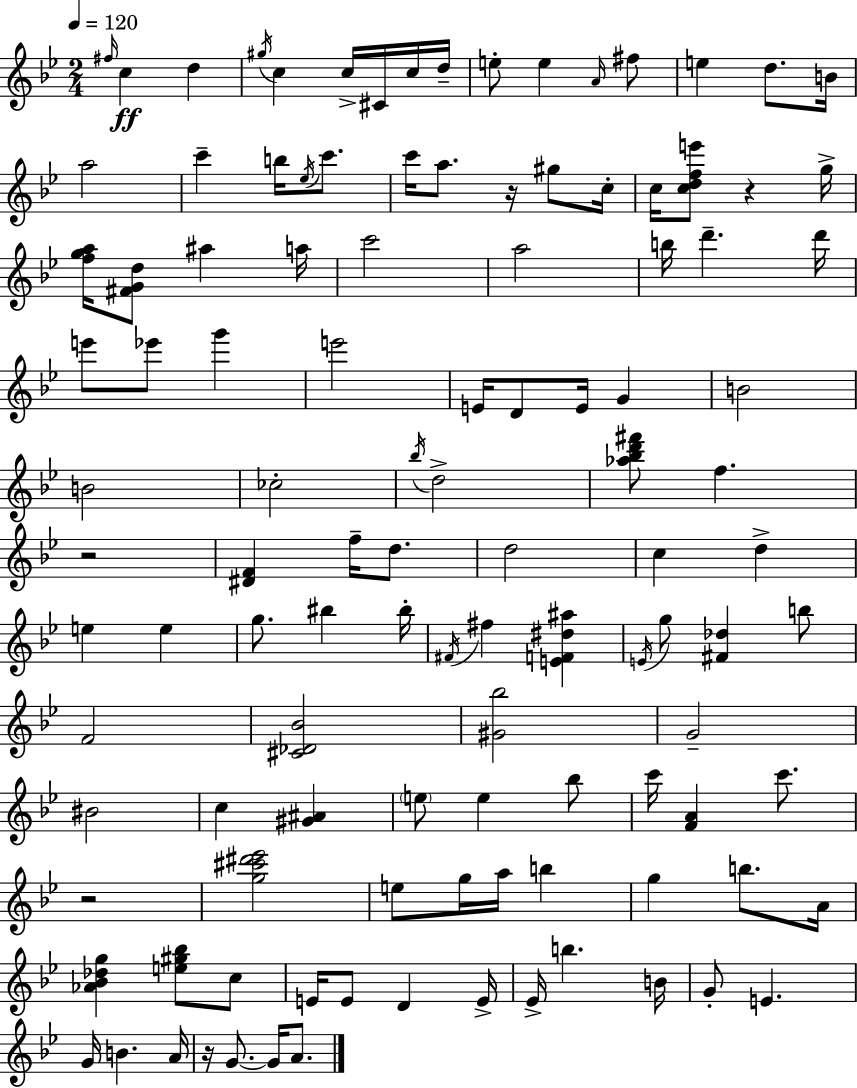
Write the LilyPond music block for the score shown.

{
  \clef treble
  \numericTimeSignature
  \time 2/4
  \key g \minor
  \tempo 4 = 120
  \grace { fis''16 }\ff c''4 d''4 | \acciaccatura { gis''16 } c''4 c''16-> cis'16 c''16 d''16-- | e''8-. e''4 \grace { a'16 } fis''8 | e''4 d''8. b'16 | \break a''2 | c'''4-- b''16 \acciaccatura { ees''16 } c'''8. | c'''16 a''8. r16 gis''8 c''16-. | c''16 <c'' d'' f'' e'''>8 r4 g''16-> | \break <f'' g'' a''>16 <fis' g' d''>8 ais''4 a''16 | c'''2 | a''2 | b''16 d'''4.-- d'''16 | \break e'''8 ees'''8 g'''4 | e'''2 | e'16 d'8 e'16 g'4 | b'2 | \break b'2 | ces''2-. | \acciaccatura { bes''16 } d''2-> | <aes'' bes'' d''' fis'''>8 f''4. | \break r2 | <dis' f'>4 f''16-- d''8. | d''2 | c''4 d''4-> | \break e''4 e''4 | g''8. bis''4 bis''16-. | \acciaccatura { fis'16 } fis''4 <e' f' dis'' ais''>4 | \acciaccatura { e'16 } g''8 <fis' des''>4 b''8 | \break f'2 | <cis' des' bes'>2 | <gis' bes''>2 | g'2-- | \break bis'2 | c''4 <gis' ais'>4 | \parenthesize e''8 e''4 bes''8 | c'''16 <f' a'>4 c'''8. | \break r2 | <g'' cis''' dis''' ees'''>2 | e''8 g''16 a''16 b''4 | g''4 b''8. a'16 | \break <aes' bes' des'' g''>4 <e'' gis'' bes''>8 c''8 | e'16 e'8 d'4 e'16-> | ees'16-> b''4. b'16 | g'8-. e'4. | \break g'16 b'4. a'16 | r16 g'8.~ g'16 a'8. | \bar "|."
}